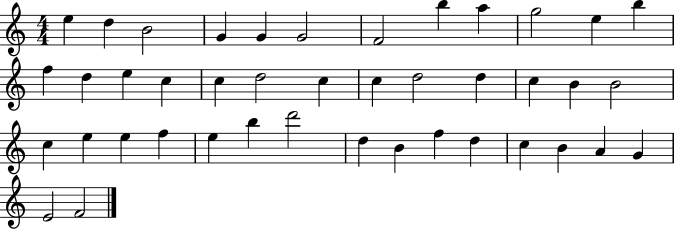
{
  \clef treble
  \numericTimeSignature
  \time 4/4
  \key c \major
  e''4 d''4 b'2 | g'4 g'4 g'2 | f'2 b''4 a''4 | g''2 e''4 b''4 | \break f''4 d''4 e''4 c''4 | c''4 d''2 c''4 | c''4 d''2 d''4 | c''4 b'4 b'2 | \break c''4 e''4 e''4 f''4 | e''4 b''4 d'''2 | d''4 b'4 f''4 d''4 | c''4 b'4 a'4 g'4 | \break e'2 f'2 | \bar "|."
}